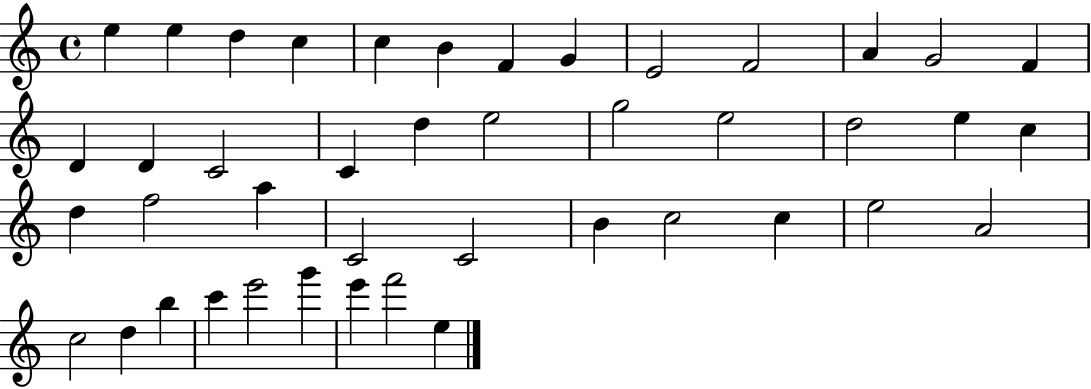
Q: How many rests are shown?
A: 0